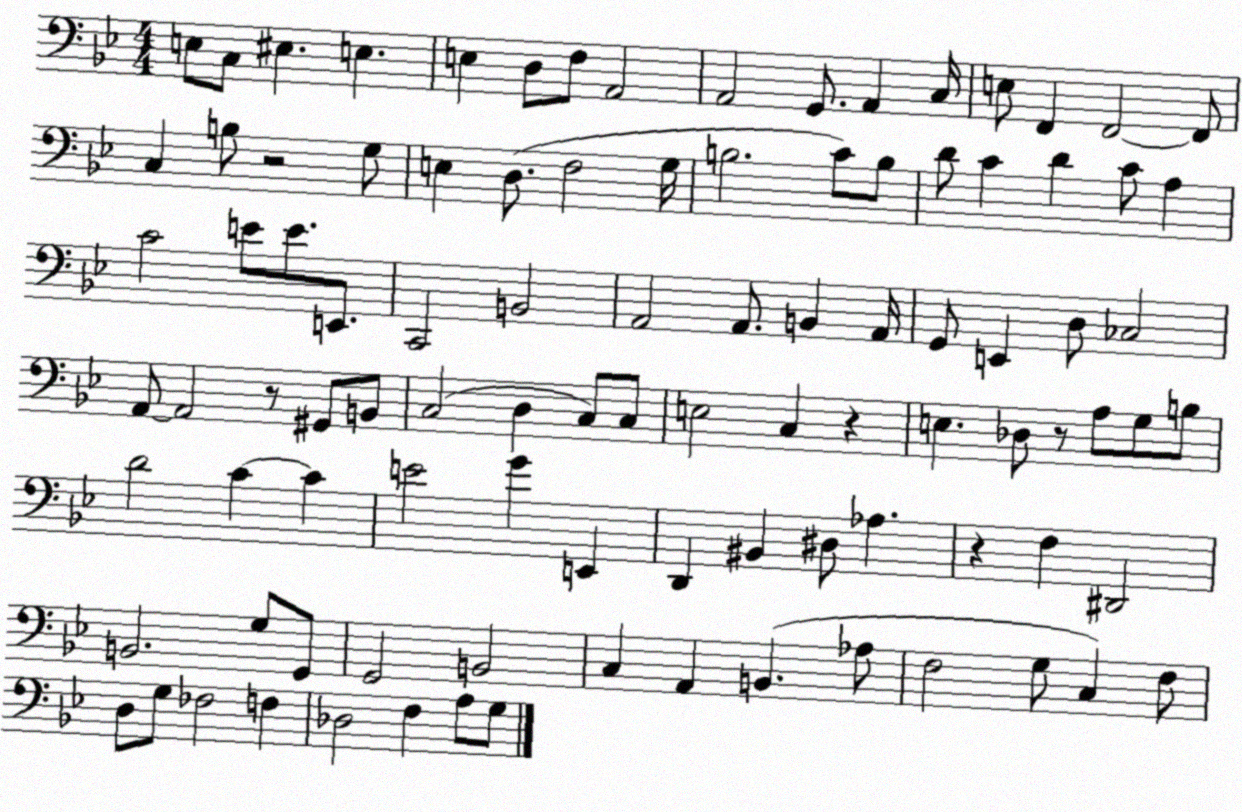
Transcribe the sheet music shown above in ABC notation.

X:1
T:
M:4/4
L:1/8
K:Bb clef=bass
=E, C, ^E,3 =E,3 | =E,2 D, F, A,,4 | A,,4 G,,3/2 A,,2 C,/2 | =E, F,,2 F,,4- F,, |
C,2 =B, z4 G, | =E,2 (D,3/2 F,4 G,/2 | =B,6 C) =B, | D C2 D2 C A,2 |
C4 =E =E3/2 =E,,3/2 | C,,4 =B,,4 | A,,4 A,,3/2 =B,,2 A,,/2 | G,, =E,,2 D, _C,4 |
A,,- A,,4 z ^G,, =B,, | (C,4 D,2 C,) C, | =E,4 C,2 z2 | =E,3 _D, z A, G, =B, |
D4 C2- C2 | =E4 G2 =E,,2 | D,,2 ^B,,2 ^D, _A,3 | z2 F,2 ^D,,4 |
=B,,6 G, G,, | G,,4 =B,,4 | C,2 A,,2 (=B,,3 _A, | F,4 G, C,2) F, |
D, G, _F,4 =F,2 | _D,4 F,2 A, G, |]